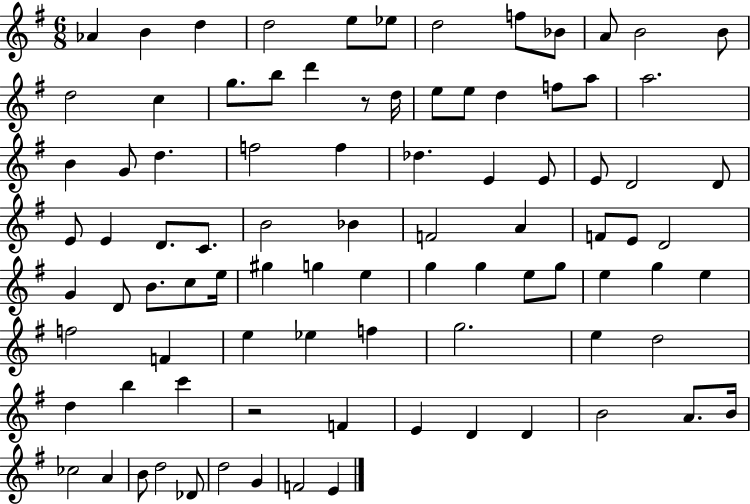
X:1
T:
M:6/8
L:1/8
K:G
_A2 B2 d2 | d4 e _e | d4 =f _B | A B4 B |
d4 c2 | g3/2 b d'2 z d/2 | e e d2 =f a | a6 |
B2 G d3 | =f4 =f2 | _d3 E2 E | E D4 D |
E E2 D3/2 C3/2 | B4 _B2 | =F4 A2 | =F E D4 |
G2 D B3/2 c e/2 | ^g2 =g2 e2 | g2 g2 e g | e2 g2 e2 |
=f4 =F2 | e2 _e2 =f2 | g6 | e2 d4 |
d2 b2 c'2 | z4 =F2 | E2 D2 D2 | B4 A3/2 B/2 |
_c4 A2 | B d4 _D | d4 G2 | =F4 E2 |]